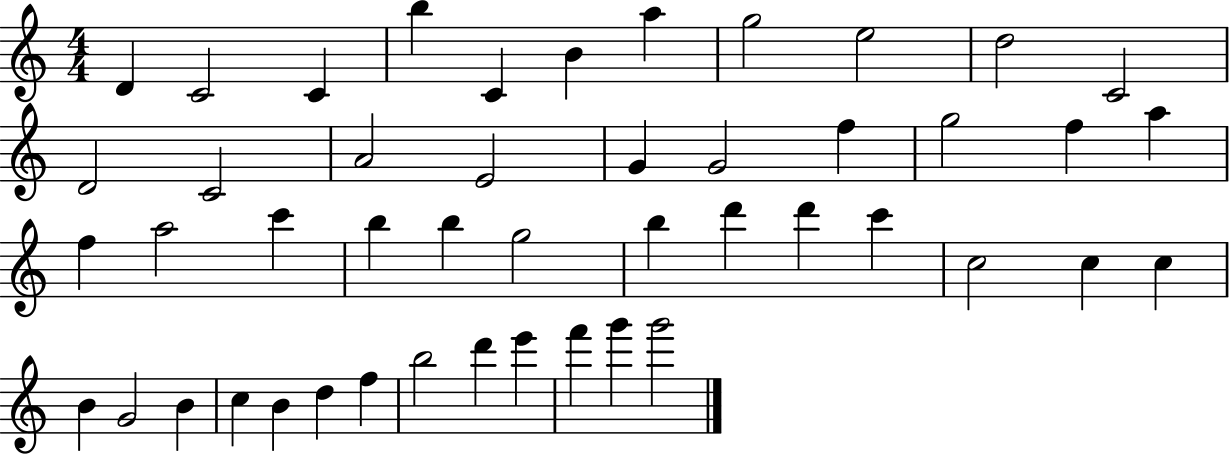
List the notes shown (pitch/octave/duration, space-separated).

D4/q C4/h C4/q B5/q C4/q B4/q A5/q G5/h E5/h D5/h C4/h D4/h C4/h A4/h E4/h G4/q G4/h F5/q G5/h F5/q A5/q F5/q A5/h C6/q B5/q B5/q G5/h B5/q D6/q D6/q C6/q C5/h C5/q C5/q B4/q G4/h B4/q C5/q B4/q D5/q F5/q B5/h D6/q E6/q F6/q G6/q G6/h